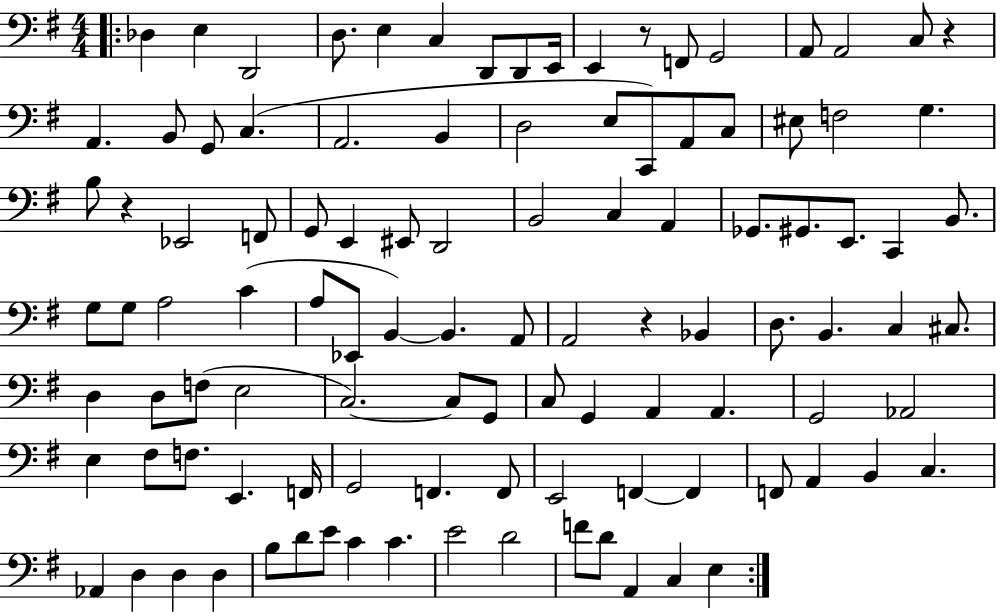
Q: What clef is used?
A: bass